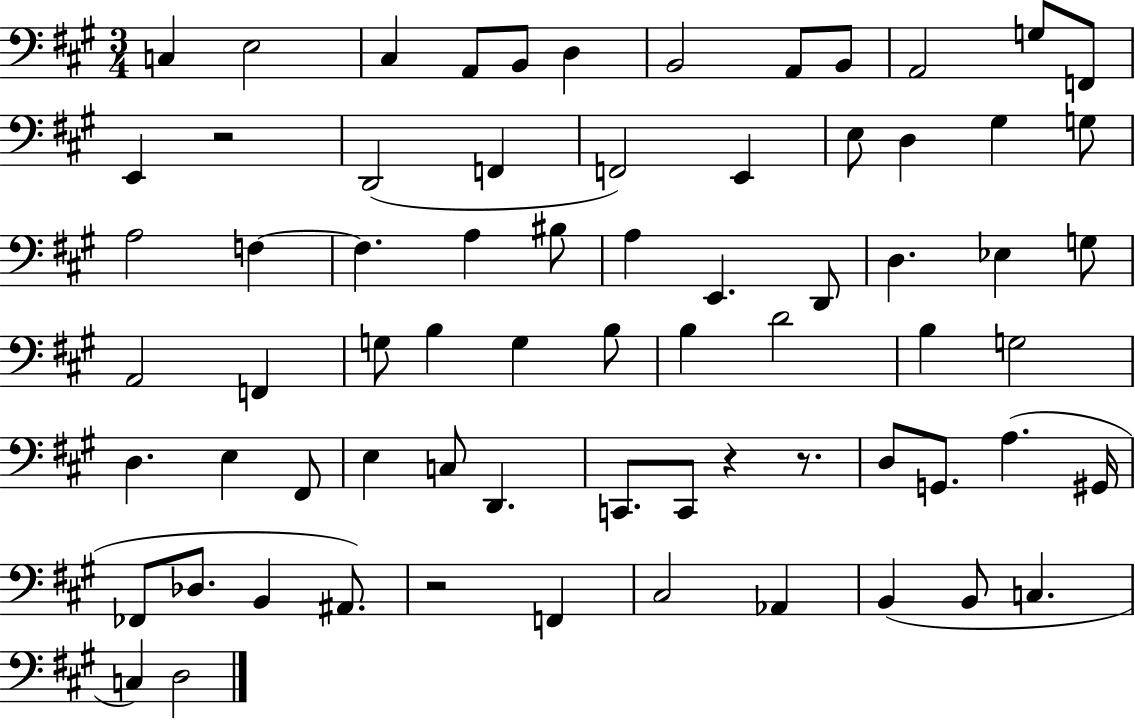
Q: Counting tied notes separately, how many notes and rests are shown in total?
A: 70